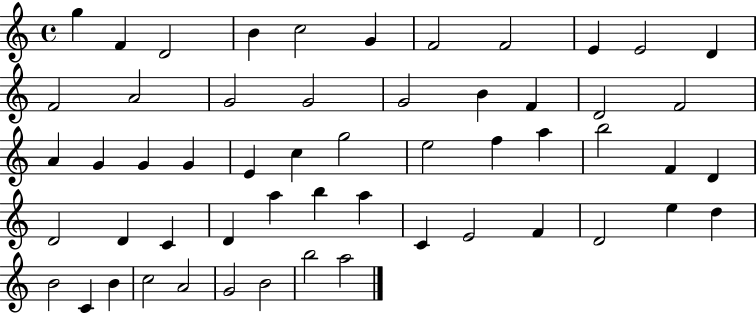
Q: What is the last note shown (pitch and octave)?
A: A5